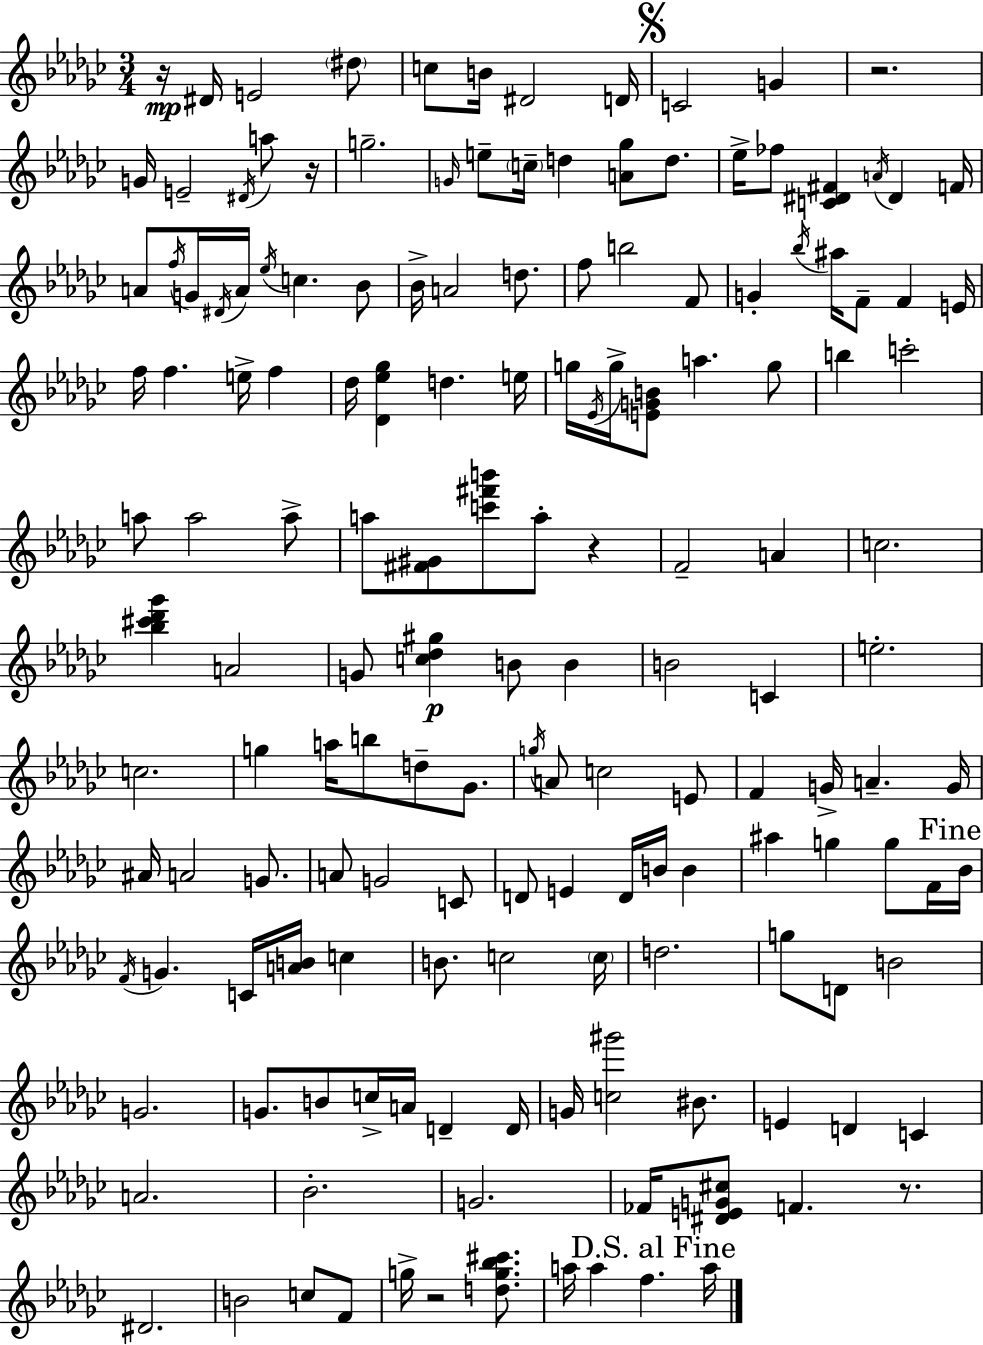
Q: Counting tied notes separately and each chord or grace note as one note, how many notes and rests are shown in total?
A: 158